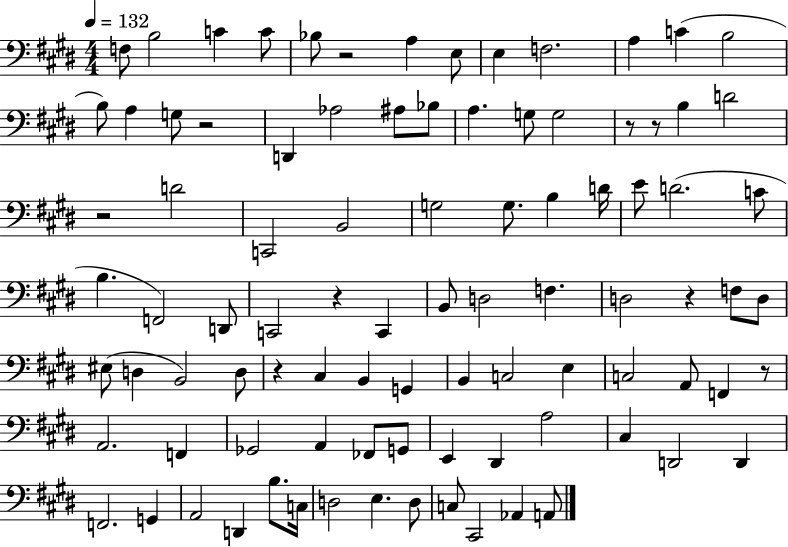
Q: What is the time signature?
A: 4/4